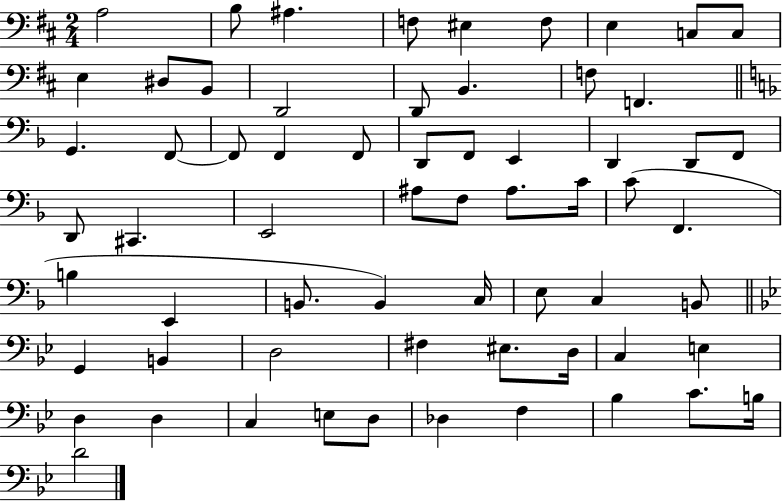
A3/h B3/e A#3/q. F3/e E#3/q F3/e E3/q C3/e C3/e E3/q D#3/e B2/e D2/h D2/e B2/q. F3/e F2/q. G2/q. F2/e F2/e F2/q F2/e D2/e F2/e E2/q D2/q D2/e F2/e D2/e C#2/q. E2/h A#3/e F3/e A#3/e. C4/s C4/e F2/q. B3/q E2/q B2/e. B2/q C3/s E3/e C3/q B2/e G2/q B2/q D3/h F#3/q E#3/e. D3/s C3/q E3/q D3/q D3/q C3/q E3/e D3/e Db3/q F3/q Bb3/q C4/e. B3/s D4/h